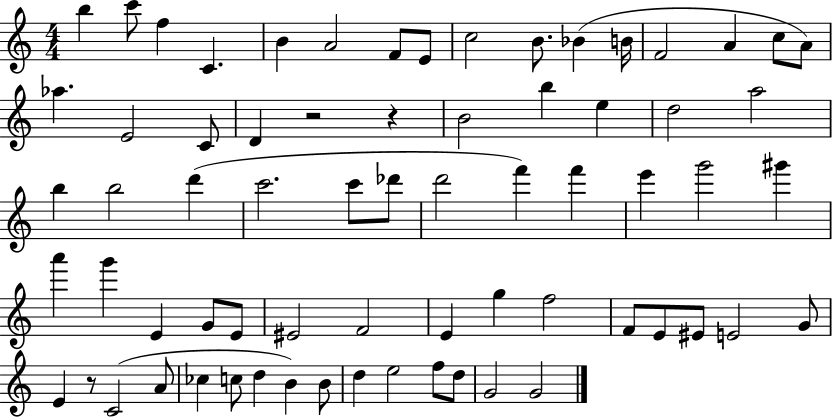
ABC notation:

X:1
T:
M:4/4
L:1/8
K:C
b2 c' f2 C3 | B2 A4 F E | c4 B3/2 (_B2 =B/2 | F4 A2 c A) |
_a3 E4 C | D2 z4 z2 | B4 b2 e2 | d4 a4 |
b2 b4 (d'2 | c'6 c' _d' | d'4 f'2) f'2 | e'2 g'4 ^g'2 |
a'2 g'2 E2 G E | ^E4 F4 | E2 g2 f4 | F E ^E =E4 G |
E2 z (C4 A | _c2 =c d2 B2) B | d2 e4 f d | G4 G4 |]